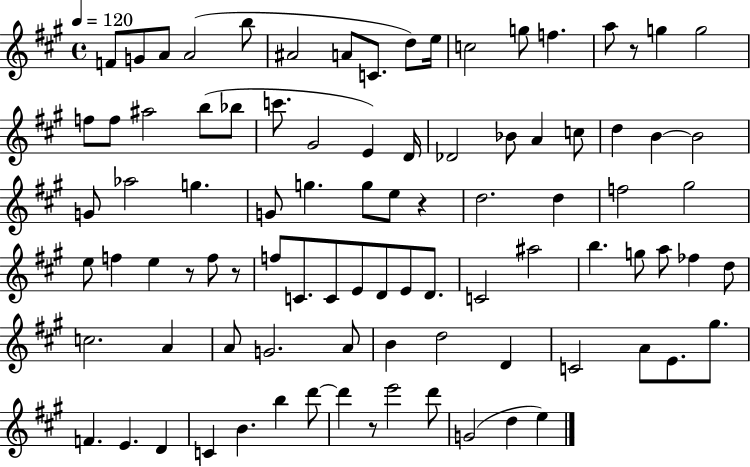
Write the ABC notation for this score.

X:1
T:
M:C
L:1/8
Q:1/4=120
K:A
=F =G A (A4 b | ^A4 =A =C3/2 d) e/2 | =c4 =g =f3 | a z =g2 =g4 |
=f =f ^a4 (b _b | =c'3/2 G4 E2) D/2 | _D4 _B A2 =c | d2 B2- B4 |
=G _a4 =g3 | =G =g3 =g e z2 | d6 d2 | =f4 g4 |
e =f2 e2 z =f z | =f =C3/2 =C E D E D3/2 | =C4 ^a4 | b3 =g a _f2 d |
=c6 A2 | A =G6 A | B2 d4 D2 | =C4 A E3/2 g3/2 |
=F3 E3 D2 | =C2 B3 b2 d'- | d'2 z e'4 d' | (=G4 d2 e2) |]